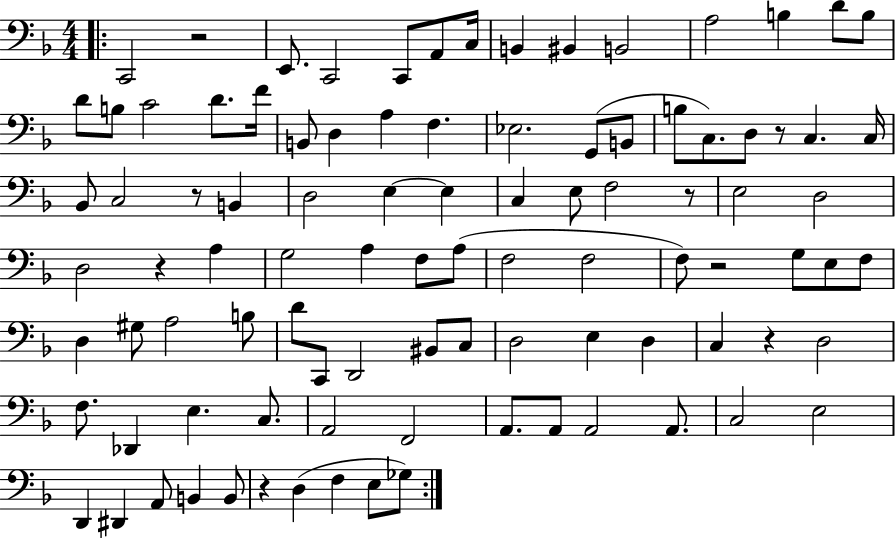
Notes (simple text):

C2/h R/h E2/e. C2/h C2/e A2/e C3/s B2/q B#2/q B2/h A3/h B3/q D4/e B3/e D4/e B3/e C4/h D4/e. F4/s B2/e D3/q A3/q F3/q. Eb3/h. G2/e B2/e B3/e C3/e. D3/e R/e C3/q. C3/s Bb2/e C3/h R/e B2/q D3/h E3/q E3/q C3/q E3/e F3/h R/e E3/h D3/h D3/h R/q A3/q G3/h A3/q F3/e A3/e F3/h F3/h F3/e R/h G3/e E3/e F3/e D3/q G#3/e A3/h B3/e D4/e C2/e D2/h B#2/e C3/e D3/h E3/q D3/q C3/q R/q D3/h F3/e. Db2/q E3/q. C3/e. A2/h F2/h A2/e. A2/e A2/h A2/e. C3/h E3/h D2/q D#2/q A2/e B2/q B2/e R/q D3/q F3/q E3/e Gb3/e